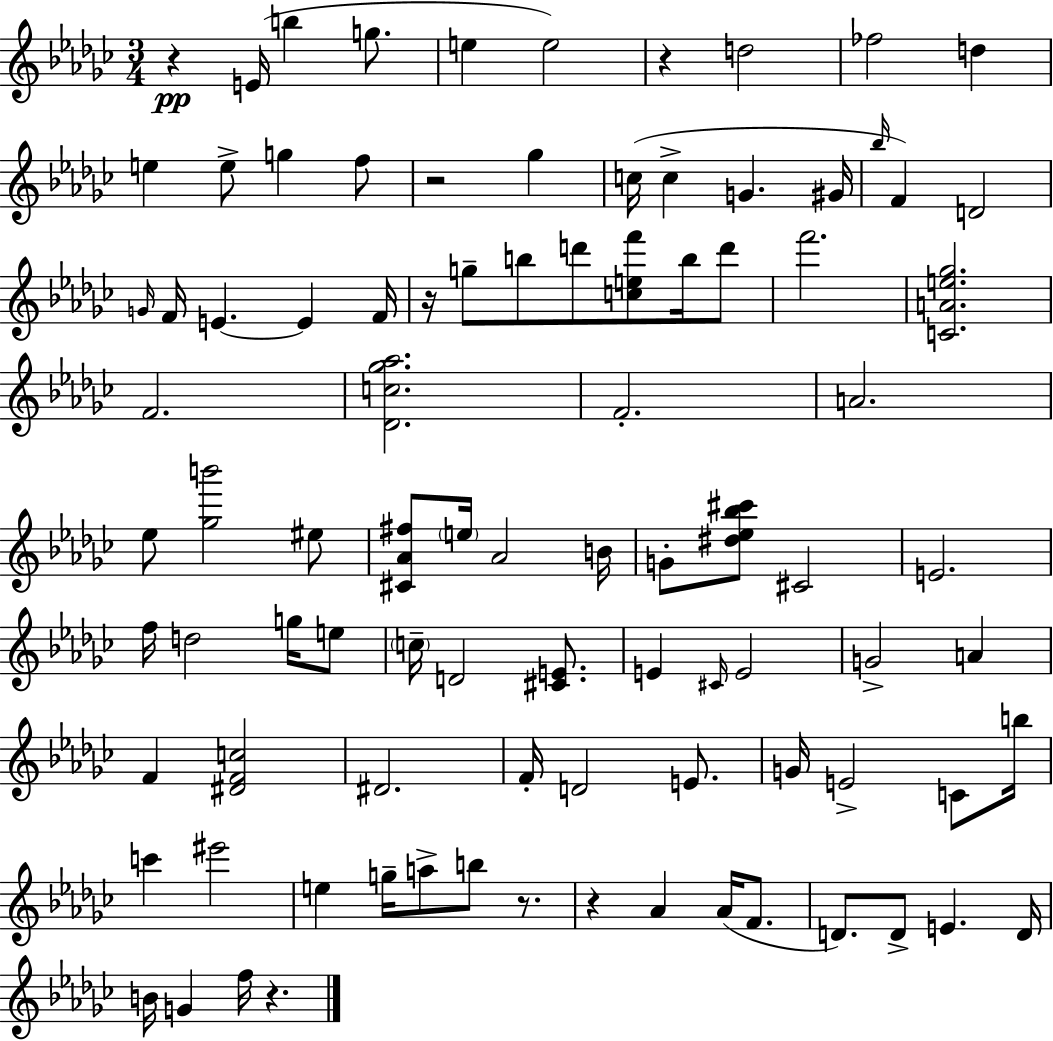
R/q E4/s B5/q G5/e. E5/q E5/h R/q D5/h Fb5/h D5/q E5/q E5/e G5/q F5/e R/h Gb5/q C5/s C5/q G4/q. G#4/s {Bb5/s} F4/q D4/h {G4/s} F4/s E4/q. E4/q F4/s R/s G5/e B5/e D6/e [C5,E5,F6]/e B5/s D6/e F6/h. [C4,A4,E5,Gb5]/h. F4/h. [Db4,C5,Gb5,Ab5]/h. F4/h. A4/h. Eb5/e [Gb5,B6]/h E#5/e [C#4,Ab4,F#5]/e E5/s Ab4/h B4/s G4/e [D#5,Eb5,Bb5,C#6]/e C#4/h E4/h. F5/s D5/h G5/s E5/e C5/s D4/h [C#4,E4]/e. E4/q {C#4/s} E4/h G4/h A4/q F4/q [D#4,F4,C5]/h D#4/h. F4/s D4/h E4/e. G4/s E4/h C4/e B5/s C6/q E#6/h E5/q G5/s A5/e B5/e R/e. R/q Ab4/q Ab4/s F4/e. D4/e. D4/e E4/q. D4/s B4/s G4/q F5/s R/q.